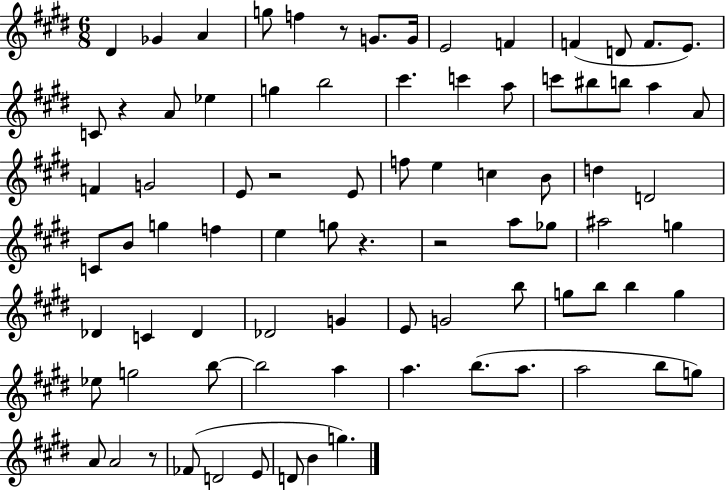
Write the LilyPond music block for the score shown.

{
  \clef treble
  \numericTimeSignature
  \time 6/8
  \key e \major
  dis'4 ges'4 a'4 | g''8 f''4 r8 g'8. g'16 | e'2 f'4 | f'4( d'8 f'8. e'8.) | \break c'8 r4 a'8 ees''4 | g''4 b''2 | cis'''4. c'''4 a''8 | c'''8 bis''8 b''8 a''4 a'8 | \break f'4 g'2 | e'8 r2 e'8 | f''8 e''4 c''4 b'8 | d''4 d'2 | \break c'8 b'8 g''4 f''4 | e''4 g''8 r4. | r2 a''8 ges''8 | ais''2 g''4 | \break des'4 c'4 des'4 | des'2 g'4 | e'8 g'2 b''8 | g''8 b''8 b''4 g''4 | \break ees''8 g''2 b''8~ | b''2 a''4 | a''4. b''8.( a''8. | a''2 b''8 g''8) | \break a'8 a'2 r8 | fes'8( d'2 e'8 | d'8 b'4 g''4.) | \bar "|."
}